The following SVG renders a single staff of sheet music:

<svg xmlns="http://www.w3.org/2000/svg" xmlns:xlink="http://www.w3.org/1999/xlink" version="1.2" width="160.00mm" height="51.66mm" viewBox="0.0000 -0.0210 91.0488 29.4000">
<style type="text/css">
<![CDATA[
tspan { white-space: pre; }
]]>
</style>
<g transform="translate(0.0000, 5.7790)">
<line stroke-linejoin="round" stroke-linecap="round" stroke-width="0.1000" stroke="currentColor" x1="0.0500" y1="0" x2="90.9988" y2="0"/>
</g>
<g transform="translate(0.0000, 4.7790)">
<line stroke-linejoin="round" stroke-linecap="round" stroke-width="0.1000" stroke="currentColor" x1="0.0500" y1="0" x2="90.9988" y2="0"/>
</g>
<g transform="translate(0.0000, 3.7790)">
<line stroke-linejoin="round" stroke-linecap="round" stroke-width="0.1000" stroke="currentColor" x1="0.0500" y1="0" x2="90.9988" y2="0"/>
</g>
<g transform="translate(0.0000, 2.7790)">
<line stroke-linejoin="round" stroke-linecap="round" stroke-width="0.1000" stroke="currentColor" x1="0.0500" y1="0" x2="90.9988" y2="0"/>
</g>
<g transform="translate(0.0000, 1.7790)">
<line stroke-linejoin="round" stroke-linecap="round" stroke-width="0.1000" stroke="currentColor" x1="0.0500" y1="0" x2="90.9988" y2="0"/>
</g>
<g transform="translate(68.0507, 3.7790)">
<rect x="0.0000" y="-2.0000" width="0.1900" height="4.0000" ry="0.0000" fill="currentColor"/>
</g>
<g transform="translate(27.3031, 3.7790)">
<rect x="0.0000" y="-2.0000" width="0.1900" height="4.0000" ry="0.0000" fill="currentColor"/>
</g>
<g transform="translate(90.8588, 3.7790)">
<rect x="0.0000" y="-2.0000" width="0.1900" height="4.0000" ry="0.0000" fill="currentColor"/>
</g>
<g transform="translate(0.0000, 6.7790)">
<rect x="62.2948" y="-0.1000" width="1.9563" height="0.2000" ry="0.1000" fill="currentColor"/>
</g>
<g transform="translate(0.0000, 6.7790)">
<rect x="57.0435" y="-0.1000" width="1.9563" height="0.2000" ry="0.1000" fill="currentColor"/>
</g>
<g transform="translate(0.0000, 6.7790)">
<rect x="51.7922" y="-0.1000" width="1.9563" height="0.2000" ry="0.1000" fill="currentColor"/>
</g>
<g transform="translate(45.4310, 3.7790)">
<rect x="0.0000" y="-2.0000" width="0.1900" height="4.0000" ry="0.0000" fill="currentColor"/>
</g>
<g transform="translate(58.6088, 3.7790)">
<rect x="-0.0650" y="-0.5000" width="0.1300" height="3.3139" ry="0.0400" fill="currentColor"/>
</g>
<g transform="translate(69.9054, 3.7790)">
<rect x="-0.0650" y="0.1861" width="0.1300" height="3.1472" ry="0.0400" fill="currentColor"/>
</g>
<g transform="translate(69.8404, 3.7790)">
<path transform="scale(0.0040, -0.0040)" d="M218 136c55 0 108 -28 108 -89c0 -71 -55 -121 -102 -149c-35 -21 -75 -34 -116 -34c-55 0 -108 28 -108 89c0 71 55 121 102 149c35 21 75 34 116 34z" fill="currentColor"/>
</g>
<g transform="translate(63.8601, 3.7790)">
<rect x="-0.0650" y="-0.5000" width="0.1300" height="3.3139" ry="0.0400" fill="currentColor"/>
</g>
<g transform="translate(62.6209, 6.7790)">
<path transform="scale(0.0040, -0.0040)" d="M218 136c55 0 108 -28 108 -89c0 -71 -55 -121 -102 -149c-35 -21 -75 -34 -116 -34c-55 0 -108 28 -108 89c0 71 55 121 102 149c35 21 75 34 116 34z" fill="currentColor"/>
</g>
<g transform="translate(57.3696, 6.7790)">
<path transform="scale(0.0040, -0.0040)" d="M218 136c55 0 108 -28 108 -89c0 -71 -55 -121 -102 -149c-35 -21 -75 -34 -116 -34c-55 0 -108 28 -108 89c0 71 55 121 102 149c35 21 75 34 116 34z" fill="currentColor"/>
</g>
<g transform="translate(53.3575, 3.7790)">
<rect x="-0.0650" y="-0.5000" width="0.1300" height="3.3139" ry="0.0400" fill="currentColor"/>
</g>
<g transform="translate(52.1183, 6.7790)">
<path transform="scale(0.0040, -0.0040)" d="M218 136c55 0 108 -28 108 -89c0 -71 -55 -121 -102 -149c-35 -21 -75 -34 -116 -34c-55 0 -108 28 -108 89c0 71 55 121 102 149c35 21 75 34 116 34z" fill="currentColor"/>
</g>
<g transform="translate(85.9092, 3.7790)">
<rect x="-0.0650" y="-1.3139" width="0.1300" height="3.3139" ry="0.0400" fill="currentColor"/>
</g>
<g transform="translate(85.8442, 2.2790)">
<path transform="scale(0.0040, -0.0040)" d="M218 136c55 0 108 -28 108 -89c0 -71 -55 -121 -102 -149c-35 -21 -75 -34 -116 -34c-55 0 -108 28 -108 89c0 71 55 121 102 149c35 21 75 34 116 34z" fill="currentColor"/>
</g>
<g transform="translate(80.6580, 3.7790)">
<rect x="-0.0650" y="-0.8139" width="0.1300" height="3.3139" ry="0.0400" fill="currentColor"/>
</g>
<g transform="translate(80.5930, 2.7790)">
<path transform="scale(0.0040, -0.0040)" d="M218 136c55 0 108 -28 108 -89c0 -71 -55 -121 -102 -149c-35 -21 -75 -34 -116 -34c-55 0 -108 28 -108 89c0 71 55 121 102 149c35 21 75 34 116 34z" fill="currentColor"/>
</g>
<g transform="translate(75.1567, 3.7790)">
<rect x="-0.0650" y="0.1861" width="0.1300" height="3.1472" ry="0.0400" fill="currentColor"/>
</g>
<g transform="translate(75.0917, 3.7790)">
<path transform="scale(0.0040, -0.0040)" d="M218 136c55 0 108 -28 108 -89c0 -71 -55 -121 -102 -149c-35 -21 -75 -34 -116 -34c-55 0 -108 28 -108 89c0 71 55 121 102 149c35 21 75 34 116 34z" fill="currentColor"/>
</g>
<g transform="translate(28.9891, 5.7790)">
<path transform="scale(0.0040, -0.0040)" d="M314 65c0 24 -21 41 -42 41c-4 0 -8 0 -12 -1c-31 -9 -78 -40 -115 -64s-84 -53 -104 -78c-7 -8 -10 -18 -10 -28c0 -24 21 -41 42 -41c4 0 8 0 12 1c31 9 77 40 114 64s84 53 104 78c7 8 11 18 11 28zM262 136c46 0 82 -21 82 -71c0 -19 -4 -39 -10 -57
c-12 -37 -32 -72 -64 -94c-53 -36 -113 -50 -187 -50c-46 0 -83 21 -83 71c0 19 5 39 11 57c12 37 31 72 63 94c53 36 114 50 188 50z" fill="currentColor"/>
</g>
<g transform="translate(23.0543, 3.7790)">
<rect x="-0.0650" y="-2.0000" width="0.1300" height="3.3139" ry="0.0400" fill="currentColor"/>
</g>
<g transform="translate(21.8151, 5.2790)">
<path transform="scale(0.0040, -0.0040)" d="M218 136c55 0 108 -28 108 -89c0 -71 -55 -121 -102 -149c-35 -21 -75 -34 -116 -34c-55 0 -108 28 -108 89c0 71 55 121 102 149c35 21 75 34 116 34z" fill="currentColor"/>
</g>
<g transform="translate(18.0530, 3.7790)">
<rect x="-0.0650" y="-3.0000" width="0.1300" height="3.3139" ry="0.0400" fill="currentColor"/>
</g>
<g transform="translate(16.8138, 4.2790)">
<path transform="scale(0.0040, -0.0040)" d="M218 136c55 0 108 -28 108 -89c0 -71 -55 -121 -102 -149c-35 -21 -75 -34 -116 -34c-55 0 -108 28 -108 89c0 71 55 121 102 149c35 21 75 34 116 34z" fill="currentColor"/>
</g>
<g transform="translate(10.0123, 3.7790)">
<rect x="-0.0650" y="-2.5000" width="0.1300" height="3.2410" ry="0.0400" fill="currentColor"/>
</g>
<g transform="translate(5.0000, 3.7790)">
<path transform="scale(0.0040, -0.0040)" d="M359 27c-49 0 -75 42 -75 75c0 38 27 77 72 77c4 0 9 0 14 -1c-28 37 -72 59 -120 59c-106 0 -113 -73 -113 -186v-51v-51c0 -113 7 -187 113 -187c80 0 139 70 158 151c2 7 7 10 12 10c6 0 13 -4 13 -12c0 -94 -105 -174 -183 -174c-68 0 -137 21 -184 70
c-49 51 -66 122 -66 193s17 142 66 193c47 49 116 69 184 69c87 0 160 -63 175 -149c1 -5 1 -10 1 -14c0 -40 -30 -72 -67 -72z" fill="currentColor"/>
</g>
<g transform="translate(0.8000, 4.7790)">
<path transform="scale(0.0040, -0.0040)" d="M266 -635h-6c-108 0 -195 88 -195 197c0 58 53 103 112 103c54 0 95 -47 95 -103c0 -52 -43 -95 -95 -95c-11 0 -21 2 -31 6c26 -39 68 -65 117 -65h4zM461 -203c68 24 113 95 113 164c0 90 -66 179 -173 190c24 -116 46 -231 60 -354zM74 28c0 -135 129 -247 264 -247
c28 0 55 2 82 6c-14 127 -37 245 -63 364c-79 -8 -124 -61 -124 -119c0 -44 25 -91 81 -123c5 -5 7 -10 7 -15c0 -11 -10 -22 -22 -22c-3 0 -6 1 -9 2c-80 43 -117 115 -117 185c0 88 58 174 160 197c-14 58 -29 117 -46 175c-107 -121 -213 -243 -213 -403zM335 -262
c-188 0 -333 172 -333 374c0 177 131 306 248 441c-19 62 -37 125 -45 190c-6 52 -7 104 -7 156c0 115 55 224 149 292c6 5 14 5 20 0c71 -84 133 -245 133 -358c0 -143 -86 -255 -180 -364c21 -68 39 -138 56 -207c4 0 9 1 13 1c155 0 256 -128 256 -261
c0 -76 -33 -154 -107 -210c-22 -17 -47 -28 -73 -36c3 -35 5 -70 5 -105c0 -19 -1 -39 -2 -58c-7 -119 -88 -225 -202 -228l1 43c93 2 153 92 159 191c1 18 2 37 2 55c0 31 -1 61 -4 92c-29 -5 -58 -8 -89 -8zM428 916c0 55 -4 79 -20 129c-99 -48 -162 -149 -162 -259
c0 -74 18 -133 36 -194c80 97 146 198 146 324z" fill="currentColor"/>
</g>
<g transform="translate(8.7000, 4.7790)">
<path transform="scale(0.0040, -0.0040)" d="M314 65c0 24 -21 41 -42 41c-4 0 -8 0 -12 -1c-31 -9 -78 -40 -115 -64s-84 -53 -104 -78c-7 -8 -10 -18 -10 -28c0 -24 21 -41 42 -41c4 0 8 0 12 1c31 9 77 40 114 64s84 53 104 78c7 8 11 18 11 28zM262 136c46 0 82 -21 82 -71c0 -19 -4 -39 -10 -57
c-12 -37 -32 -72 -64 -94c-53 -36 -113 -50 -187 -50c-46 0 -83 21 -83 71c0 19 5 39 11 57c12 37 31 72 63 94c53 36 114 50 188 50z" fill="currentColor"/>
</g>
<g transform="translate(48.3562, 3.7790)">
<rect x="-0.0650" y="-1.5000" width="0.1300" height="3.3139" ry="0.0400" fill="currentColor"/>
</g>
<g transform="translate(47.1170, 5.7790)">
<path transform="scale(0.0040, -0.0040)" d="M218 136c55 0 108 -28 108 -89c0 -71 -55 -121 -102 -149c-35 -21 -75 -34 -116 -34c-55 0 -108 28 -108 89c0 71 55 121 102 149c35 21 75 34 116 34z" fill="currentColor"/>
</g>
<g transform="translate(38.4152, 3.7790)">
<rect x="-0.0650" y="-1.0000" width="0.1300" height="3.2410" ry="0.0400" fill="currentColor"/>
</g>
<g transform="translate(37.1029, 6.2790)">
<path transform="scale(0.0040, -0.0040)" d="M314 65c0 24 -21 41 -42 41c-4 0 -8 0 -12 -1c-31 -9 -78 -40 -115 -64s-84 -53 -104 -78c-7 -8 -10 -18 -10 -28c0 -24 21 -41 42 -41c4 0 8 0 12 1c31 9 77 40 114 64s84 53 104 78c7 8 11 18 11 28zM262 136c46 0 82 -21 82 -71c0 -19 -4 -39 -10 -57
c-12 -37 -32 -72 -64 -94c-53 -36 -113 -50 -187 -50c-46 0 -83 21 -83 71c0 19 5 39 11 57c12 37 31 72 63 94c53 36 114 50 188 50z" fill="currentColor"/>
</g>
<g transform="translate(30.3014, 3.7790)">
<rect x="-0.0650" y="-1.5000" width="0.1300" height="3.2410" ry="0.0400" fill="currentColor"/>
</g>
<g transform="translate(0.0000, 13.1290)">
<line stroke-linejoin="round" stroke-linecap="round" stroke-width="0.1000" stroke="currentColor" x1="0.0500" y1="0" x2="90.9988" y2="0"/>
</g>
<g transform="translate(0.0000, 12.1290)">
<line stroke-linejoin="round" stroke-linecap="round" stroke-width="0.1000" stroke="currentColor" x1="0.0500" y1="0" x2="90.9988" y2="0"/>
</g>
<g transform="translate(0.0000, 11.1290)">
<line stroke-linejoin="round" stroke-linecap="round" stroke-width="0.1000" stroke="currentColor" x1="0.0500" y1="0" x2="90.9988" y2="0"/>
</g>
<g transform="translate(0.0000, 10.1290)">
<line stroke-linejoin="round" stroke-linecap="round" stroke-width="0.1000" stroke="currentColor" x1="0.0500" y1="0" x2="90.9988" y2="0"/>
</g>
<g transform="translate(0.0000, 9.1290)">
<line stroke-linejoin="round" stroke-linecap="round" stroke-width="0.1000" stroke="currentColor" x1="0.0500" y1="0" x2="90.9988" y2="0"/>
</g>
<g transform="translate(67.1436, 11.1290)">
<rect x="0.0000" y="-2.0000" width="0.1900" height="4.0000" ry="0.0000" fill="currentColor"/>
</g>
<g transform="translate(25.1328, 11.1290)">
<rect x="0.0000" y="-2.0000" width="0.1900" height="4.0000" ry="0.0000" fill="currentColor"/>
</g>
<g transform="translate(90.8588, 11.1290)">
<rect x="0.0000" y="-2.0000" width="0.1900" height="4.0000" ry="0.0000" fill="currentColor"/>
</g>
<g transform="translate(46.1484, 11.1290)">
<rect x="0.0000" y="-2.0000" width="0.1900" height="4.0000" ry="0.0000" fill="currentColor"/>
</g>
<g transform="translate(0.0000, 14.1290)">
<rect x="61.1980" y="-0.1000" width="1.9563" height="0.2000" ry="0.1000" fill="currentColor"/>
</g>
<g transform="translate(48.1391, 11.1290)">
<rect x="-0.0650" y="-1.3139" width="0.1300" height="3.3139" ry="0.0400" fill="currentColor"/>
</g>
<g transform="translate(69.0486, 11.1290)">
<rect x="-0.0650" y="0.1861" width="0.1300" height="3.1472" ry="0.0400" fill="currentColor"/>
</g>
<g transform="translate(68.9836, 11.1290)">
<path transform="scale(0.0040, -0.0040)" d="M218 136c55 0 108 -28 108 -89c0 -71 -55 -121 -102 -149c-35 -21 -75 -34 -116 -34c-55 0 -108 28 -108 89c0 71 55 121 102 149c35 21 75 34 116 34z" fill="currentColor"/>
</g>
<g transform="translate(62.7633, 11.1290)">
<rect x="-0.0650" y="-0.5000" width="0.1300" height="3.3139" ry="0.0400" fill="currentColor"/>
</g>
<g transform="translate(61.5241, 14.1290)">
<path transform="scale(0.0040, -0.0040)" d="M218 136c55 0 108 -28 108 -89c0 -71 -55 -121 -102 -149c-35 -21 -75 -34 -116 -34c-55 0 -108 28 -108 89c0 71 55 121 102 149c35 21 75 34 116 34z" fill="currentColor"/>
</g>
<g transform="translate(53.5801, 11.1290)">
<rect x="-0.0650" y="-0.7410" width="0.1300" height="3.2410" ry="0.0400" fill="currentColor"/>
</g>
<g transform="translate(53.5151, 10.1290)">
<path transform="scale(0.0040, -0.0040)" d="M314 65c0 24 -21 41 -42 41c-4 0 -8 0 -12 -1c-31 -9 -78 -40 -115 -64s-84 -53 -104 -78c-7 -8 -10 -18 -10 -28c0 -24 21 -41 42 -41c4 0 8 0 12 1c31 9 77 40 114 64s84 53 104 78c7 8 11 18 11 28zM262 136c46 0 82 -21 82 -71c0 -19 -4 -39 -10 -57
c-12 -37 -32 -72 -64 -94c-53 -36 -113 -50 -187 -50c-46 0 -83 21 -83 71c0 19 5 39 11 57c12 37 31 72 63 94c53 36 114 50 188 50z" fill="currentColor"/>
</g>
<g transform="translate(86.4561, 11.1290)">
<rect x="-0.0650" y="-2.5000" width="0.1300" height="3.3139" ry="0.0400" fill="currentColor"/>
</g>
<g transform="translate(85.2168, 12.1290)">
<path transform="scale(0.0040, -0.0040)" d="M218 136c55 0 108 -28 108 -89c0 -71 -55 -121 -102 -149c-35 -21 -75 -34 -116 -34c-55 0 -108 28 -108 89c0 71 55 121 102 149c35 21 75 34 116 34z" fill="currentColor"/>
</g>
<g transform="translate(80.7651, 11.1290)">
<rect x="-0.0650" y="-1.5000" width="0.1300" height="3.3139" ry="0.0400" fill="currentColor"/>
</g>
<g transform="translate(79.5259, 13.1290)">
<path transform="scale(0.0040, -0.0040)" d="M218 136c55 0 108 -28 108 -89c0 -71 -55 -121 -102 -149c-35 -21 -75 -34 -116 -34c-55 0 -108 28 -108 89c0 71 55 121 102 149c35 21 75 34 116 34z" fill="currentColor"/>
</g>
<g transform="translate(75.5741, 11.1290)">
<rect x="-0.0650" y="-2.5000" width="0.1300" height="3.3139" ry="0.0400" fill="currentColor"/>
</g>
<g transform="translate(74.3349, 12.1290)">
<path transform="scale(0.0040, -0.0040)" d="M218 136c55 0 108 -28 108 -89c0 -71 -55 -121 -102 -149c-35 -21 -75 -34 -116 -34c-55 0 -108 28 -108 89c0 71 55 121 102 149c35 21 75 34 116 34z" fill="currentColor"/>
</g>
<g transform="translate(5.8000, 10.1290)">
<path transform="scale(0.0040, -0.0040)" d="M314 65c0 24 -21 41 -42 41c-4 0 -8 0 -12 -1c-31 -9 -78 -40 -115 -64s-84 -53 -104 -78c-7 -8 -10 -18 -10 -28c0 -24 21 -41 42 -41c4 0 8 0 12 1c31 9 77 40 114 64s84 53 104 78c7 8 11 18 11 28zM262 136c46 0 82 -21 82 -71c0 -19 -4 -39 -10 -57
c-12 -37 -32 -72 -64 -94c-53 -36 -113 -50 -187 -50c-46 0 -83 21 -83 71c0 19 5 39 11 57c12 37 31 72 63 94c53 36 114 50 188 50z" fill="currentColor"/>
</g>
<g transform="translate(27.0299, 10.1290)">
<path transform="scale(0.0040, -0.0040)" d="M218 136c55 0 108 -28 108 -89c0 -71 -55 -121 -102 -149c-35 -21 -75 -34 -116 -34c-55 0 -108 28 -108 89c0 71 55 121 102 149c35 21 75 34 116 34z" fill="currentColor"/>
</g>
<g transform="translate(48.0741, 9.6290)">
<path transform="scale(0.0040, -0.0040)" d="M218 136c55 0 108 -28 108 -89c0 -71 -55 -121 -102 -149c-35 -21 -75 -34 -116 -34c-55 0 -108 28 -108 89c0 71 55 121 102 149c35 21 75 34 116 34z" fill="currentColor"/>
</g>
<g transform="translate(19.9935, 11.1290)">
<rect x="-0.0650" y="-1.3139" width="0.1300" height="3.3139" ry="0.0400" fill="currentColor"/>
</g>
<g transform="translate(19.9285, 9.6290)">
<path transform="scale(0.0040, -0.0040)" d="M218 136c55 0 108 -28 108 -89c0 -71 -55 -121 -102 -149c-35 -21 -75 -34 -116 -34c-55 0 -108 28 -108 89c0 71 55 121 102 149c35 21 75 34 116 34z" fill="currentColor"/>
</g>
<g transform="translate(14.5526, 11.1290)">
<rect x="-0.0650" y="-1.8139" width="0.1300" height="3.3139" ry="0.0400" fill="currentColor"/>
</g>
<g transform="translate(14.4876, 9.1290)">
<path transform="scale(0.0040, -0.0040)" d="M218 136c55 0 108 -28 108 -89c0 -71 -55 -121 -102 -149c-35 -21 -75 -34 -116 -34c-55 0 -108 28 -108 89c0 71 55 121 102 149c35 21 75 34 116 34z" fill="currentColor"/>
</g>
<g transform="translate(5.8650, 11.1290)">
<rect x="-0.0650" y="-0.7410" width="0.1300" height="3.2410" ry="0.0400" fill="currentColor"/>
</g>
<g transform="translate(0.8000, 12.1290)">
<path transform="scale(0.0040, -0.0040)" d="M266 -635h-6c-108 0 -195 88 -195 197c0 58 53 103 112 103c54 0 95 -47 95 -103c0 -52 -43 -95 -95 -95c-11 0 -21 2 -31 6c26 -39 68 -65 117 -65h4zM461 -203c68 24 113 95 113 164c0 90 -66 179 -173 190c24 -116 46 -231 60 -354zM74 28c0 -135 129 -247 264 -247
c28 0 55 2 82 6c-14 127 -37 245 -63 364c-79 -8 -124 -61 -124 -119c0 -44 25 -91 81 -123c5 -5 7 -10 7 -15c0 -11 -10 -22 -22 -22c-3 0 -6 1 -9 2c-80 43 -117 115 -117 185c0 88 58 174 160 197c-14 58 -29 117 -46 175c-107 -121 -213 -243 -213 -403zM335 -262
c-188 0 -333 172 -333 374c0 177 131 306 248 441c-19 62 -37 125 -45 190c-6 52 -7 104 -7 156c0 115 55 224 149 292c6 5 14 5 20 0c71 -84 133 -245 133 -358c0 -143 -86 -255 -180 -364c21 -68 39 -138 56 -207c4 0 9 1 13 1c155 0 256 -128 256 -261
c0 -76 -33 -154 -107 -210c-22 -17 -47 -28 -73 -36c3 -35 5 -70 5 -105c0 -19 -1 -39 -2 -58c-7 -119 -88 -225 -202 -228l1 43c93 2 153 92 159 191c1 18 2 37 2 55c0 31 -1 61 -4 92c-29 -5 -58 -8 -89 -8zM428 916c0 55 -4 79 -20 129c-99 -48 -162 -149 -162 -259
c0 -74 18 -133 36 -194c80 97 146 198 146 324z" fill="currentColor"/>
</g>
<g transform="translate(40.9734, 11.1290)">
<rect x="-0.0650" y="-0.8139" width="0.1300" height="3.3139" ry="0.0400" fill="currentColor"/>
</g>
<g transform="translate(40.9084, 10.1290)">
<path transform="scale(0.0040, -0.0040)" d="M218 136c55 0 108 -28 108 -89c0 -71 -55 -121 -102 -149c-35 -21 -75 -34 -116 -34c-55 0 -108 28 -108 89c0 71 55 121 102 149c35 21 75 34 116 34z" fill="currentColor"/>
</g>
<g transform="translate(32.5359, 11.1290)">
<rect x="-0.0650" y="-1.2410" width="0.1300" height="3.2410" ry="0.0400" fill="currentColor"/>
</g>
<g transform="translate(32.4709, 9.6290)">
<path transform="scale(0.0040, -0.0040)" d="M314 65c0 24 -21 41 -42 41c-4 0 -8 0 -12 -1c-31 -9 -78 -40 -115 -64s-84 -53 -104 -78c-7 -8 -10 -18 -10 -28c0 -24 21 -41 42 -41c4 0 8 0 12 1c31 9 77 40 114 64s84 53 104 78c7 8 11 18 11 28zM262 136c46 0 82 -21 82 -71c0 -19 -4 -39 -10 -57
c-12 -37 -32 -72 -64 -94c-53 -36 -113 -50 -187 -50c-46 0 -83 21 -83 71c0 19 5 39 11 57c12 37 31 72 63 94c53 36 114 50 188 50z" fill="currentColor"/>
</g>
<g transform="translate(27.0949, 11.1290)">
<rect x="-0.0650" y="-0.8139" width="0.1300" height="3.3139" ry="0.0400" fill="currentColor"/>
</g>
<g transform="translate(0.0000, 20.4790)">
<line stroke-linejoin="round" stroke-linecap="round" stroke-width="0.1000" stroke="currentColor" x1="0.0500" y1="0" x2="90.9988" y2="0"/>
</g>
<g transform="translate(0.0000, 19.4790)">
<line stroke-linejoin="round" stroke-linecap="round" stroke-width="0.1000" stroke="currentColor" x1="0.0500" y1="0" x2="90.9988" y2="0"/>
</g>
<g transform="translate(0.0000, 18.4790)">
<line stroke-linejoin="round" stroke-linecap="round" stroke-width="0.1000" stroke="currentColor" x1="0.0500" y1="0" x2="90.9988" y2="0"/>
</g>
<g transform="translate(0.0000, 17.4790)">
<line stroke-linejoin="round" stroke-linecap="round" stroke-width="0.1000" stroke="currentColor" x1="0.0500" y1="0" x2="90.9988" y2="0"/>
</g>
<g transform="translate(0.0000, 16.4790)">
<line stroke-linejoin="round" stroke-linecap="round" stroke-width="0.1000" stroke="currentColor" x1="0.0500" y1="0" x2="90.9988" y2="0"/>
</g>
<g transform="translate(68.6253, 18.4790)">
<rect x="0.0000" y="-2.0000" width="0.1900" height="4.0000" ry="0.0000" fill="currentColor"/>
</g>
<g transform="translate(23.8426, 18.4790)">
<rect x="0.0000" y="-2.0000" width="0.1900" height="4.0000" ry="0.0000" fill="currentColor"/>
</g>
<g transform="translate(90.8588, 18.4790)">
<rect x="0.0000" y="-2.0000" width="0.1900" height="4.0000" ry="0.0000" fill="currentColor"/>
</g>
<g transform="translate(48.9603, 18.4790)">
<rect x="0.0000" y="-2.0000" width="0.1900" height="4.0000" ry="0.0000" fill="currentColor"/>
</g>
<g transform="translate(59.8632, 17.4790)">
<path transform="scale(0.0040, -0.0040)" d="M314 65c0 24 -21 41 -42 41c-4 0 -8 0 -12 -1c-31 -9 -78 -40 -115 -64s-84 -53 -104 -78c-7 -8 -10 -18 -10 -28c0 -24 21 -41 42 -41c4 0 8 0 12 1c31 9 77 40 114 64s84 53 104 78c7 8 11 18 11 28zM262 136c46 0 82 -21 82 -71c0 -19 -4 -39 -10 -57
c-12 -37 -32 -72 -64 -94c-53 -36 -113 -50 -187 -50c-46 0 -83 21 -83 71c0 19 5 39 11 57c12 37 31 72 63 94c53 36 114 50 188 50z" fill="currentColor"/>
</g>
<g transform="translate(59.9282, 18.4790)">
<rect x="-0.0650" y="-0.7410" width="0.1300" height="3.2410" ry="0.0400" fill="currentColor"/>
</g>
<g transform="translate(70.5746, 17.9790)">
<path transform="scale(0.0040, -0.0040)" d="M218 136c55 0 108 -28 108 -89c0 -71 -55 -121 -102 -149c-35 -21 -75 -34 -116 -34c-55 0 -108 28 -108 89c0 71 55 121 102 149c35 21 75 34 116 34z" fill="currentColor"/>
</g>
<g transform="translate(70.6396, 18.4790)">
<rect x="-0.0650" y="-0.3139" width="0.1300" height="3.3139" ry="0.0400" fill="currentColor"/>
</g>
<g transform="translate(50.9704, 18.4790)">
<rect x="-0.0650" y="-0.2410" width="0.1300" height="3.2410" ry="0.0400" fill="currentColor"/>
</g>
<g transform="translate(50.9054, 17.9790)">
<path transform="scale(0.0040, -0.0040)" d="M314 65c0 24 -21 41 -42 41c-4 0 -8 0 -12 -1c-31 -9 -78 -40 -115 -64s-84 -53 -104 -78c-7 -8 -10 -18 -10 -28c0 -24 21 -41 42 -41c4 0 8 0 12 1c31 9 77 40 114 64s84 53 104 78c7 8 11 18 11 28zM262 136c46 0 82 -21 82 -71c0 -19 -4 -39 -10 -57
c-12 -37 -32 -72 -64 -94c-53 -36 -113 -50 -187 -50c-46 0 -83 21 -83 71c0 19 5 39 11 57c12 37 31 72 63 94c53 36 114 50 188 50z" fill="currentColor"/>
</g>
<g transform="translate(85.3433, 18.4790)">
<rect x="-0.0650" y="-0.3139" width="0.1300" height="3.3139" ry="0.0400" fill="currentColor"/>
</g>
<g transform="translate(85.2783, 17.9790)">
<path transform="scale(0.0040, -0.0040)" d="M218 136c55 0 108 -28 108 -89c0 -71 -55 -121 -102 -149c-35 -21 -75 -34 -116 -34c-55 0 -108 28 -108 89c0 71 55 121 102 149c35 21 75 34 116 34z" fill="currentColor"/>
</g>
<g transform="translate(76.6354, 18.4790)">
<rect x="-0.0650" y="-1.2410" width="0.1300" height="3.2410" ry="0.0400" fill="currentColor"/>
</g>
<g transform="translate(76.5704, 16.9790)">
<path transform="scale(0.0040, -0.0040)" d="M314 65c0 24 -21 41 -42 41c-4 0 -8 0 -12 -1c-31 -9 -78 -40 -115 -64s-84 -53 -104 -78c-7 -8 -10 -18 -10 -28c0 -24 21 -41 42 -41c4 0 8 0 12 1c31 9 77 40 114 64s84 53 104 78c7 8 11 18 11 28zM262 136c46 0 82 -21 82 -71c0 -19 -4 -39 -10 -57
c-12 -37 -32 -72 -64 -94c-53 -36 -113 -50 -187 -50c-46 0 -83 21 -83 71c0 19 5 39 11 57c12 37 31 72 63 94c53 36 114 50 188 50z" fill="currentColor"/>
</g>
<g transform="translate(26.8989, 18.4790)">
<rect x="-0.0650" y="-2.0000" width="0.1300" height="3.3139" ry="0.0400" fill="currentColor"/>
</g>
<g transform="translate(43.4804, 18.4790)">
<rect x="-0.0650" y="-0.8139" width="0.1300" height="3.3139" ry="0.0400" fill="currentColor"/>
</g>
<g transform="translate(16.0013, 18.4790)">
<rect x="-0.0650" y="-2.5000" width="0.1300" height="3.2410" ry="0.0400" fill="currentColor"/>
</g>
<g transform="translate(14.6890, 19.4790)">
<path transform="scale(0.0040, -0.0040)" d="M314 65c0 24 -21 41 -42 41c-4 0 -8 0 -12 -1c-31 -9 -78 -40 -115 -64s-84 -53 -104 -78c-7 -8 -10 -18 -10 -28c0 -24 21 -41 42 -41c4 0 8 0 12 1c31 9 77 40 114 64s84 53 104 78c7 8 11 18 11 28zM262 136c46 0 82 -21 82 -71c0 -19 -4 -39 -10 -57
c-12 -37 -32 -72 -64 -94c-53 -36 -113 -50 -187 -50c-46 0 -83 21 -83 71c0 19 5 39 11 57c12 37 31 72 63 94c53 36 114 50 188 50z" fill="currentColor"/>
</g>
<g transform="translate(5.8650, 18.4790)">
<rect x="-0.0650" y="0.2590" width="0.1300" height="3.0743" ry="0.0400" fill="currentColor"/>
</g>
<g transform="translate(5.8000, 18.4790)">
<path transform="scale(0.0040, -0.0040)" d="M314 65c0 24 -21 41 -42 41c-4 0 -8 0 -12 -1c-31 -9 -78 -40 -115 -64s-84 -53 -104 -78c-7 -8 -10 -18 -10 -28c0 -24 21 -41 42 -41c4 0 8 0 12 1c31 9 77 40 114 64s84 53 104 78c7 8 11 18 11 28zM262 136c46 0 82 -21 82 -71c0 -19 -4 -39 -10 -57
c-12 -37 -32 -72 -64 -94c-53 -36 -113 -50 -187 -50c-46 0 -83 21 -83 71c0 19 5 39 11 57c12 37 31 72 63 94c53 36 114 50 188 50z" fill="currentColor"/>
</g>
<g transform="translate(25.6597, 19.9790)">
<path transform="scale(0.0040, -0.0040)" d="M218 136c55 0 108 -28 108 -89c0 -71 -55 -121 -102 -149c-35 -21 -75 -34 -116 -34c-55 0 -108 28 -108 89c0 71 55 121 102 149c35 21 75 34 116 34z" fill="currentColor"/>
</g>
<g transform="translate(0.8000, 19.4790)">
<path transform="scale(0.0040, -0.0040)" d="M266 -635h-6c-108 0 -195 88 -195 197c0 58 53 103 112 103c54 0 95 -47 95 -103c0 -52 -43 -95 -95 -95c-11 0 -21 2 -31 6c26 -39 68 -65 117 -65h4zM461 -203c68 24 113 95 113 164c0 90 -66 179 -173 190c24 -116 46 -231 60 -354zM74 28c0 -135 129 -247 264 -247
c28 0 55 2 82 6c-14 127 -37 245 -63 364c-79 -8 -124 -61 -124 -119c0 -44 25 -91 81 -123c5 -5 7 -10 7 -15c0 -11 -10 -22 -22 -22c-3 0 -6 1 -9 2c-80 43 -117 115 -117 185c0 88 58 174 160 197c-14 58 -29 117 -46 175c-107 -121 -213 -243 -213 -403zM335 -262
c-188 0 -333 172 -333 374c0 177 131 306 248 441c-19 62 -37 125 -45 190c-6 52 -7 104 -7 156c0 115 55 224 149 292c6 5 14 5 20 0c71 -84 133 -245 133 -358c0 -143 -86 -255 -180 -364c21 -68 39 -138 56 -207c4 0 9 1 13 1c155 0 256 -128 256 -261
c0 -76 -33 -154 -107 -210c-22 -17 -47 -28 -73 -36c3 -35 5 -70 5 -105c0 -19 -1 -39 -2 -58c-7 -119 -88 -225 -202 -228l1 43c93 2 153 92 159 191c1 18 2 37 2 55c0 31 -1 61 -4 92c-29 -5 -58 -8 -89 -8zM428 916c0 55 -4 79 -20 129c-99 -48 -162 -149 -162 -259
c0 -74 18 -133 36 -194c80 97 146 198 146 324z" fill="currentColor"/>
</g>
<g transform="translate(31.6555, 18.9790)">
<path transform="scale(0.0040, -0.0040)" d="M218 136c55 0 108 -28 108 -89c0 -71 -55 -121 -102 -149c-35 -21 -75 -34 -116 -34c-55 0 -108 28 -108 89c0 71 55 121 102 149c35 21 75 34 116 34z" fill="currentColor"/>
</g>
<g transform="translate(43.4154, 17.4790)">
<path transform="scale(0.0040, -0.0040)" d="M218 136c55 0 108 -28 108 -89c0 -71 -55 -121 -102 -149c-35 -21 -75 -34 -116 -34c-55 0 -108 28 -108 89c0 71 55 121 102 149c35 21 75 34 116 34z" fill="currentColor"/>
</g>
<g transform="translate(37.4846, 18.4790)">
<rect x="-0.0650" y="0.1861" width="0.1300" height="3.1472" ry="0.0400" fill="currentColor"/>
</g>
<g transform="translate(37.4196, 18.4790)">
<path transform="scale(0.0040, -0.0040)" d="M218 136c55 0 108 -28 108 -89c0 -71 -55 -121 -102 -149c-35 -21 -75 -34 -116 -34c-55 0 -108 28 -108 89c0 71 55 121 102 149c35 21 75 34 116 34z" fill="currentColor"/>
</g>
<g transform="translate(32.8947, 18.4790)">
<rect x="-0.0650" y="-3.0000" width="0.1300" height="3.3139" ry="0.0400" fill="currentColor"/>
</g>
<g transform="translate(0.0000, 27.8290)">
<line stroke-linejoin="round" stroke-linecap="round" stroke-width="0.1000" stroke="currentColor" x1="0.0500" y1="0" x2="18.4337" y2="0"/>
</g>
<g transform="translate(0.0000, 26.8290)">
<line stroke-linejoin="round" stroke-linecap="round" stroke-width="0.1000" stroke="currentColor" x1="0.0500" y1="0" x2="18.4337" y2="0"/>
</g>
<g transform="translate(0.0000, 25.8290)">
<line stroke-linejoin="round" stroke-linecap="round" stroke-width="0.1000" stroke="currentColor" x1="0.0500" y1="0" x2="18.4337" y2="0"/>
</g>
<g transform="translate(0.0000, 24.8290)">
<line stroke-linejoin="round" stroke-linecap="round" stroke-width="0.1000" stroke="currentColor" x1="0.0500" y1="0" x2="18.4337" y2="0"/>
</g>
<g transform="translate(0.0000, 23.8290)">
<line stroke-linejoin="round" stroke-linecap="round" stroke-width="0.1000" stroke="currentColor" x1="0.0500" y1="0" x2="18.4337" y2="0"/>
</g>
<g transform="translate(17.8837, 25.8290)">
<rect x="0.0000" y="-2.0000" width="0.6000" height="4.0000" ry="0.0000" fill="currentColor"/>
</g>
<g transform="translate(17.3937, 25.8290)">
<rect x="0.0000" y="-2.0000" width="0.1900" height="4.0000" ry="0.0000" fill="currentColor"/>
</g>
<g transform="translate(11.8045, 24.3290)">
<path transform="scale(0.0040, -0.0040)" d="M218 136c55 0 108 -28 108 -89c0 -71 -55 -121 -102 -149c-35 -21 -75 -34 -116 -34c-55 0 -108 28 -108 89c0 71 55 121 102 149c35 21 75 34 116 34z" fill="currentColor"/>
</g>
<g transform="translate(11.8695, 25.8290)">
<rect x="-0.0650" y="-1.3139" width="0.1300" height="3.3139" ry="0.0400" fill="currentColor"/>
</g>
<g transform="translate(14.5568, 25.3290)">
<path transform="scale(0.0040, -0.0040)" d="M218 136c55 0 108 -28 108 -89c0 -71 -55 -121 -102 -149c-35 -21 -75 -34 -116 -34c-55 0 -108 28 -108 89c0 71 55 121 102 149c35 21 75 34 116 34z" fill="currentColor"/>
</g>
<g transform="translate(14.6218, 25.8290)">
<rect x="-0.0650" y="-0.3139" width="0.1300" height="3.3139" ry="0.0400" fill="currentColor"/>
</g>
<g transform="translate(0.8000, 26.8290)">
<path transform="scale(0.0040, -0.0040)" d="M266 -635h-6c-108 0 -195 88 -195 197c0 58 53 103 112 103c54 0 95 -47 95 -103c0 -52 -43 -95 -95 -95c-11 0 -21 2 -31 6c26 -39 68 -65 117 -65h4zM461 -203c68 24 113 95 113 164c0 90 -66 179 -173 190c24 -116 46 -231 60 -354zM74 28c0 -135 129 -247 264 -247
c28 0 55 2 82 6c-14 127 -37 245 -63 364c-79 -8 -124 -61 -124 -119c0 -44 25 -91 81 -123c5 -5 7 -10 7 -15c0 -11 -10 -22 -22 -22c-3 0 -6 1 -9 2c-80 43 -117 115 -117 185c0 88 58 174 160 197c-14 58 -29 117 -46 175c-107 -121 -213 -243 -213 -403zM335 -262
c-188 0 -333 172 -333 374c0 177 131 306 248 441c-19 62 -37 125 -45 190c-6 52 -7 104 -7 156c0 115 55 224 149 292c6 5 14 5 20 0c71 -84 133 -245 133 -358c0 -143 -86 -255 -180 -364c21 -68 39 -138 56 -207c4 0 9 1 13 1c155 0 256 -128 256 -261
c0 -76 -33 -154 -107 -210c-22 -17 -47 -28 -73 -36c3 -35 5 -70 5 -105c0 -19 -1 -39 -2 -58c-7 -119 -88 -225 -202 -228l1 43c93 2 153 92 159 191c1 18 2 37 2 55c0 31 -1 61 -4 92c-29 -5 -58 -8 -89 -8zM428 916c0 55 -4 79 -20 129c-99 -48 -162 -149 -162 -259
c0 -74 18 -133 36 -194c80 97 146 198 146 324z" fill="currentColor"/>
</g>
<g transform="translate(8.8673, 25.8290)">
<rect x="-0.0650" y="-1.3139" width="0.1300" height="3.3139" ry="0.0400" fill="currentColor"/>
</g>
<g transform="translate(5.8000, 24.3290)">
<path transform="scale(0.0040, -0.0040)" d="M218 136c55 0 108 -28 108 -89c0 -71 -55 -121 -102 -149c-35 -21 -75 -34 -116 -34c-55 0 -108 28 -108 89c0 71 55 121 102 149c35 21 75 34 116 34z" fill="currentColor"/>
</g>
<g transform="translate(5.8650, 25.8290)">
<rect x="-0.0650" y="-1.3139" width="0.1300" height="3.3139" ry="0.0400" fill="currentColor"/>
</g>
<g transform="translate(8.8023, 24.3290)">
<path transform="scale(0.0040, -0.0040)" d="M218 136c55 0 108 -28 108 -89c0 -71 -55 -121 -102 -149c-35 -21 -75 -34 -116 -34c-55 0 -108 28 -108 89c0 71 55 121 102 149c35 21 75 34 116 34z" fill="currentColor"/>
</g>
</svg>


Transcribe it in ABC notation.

X:1
T:
M:C
L:1/8
K:C
G4 A2 F2 | E4 D4 | E2 C2 C2 C2 | B2 B2 d2 e2 |
d4 f2 e2 | d2 e4 d2 | e2 d4 C2 | B2 G2 E2 G2 |
B4 G4 | F2 A2 B2 d2 | c4 d4 | c2 e4 c2 |
e2 e2 e2 c2 |]